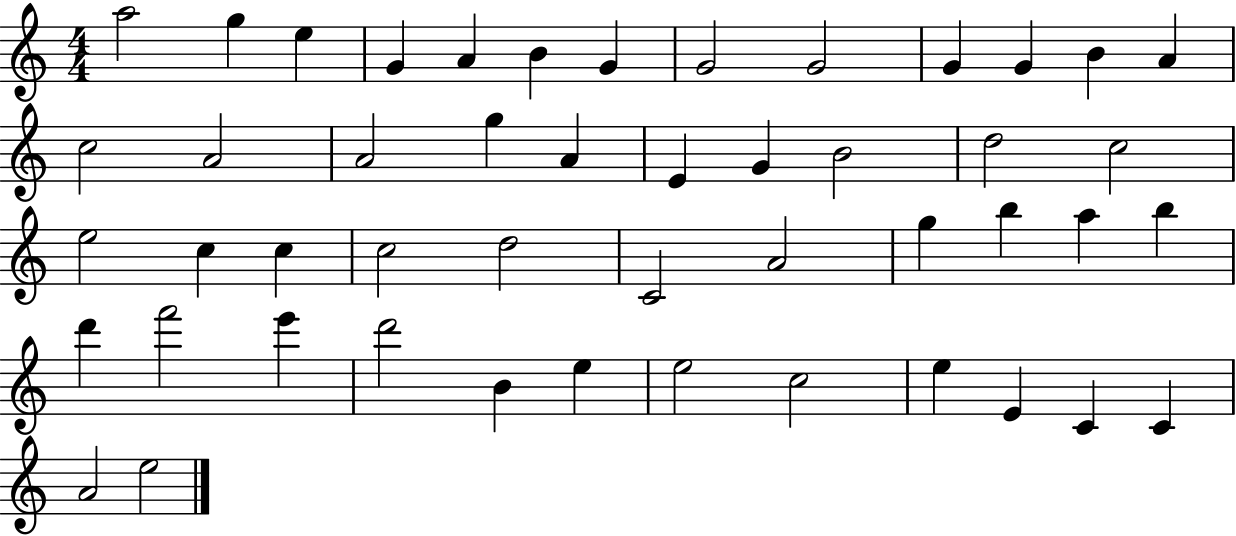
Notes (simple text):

A5/h G5/q E5/q G4/q A4/q B4/q G4/q G4/h G4/h G4/q G4/q B4/q A4/q C5/h A4/h A4/h G5/q A4/q E4/q G4/q B4/h D5/h C5/h E5/h C5/q C5/q C5/h D5/h C4/h A4/h G5/q B5/q A5/q B5/q D6/q F6/h E6/q D6/h B4/q E5/q E5/h C5/h E5/q E4/q C4/q C4/q A4/h E5/h